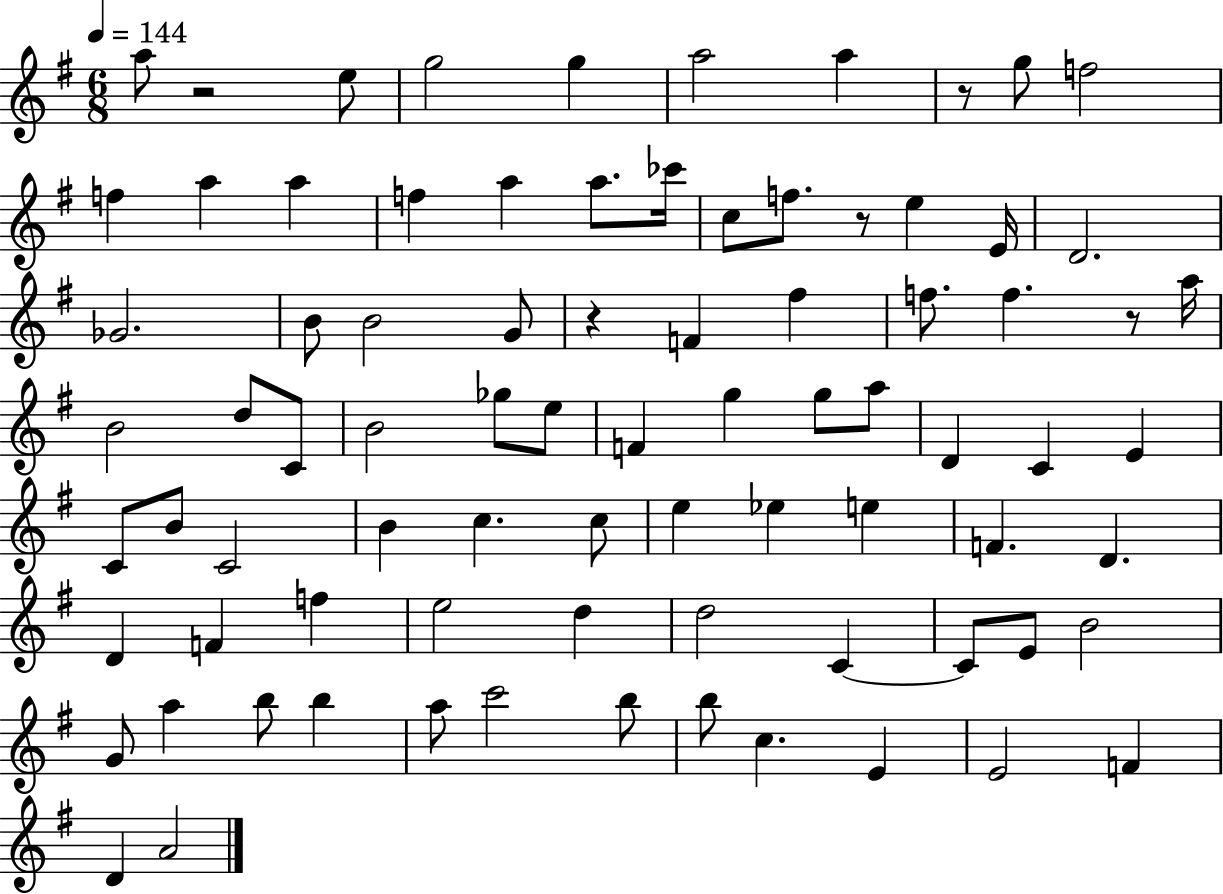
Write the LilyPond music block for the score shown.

{
  \clef treble
  \numericTimeSignature
  \time 6/8
  \key g \major
  \tempo 4 = 144
  a''8 r2 e''8 | g''2 g''4 | a''2 a''4 | r8 g''8 f''2 | \break f''4 a''4 a''4 | f''4 a''4 a''8. ces'''16 | c''8 f''8. r8 e''4 e'16 | d'2. | \break ges'2. | b'8 b'2 g'8 | r4 f'4 fis''4 | f''8. f''4. r8 a''16 | \break b'2 d''8 c'8 | b'2 ges''8 e''8 | f'4 g''4 g''8 a''8 | d'4 c'4 e'4 | \break c'8 b'8 c'2 | b'4 c''4. c''8 | e''4 ees''4 e''4 | f'4. d'4. | \break d'4 f'4 f''4 | e''2 d''4 | d''2 c'4~ | c'8 e'8 b'2 | \break g'8 a''4 b''8 b''4 | a''8 c'''2 b''8 | b''8 c''4. e'4 | e'2 f'4 | \break d'4 a'2 | \bar "|."
}